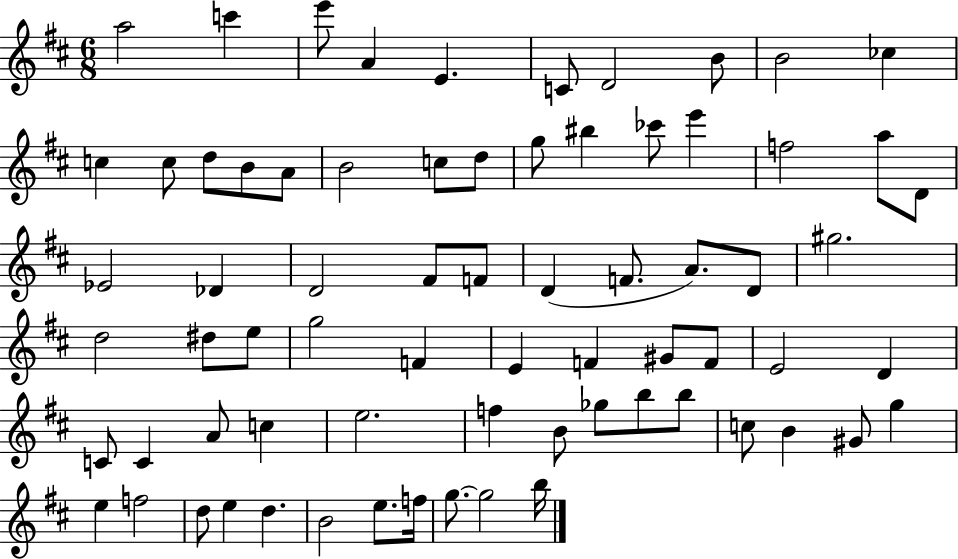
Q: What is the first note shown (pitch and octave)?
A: A5